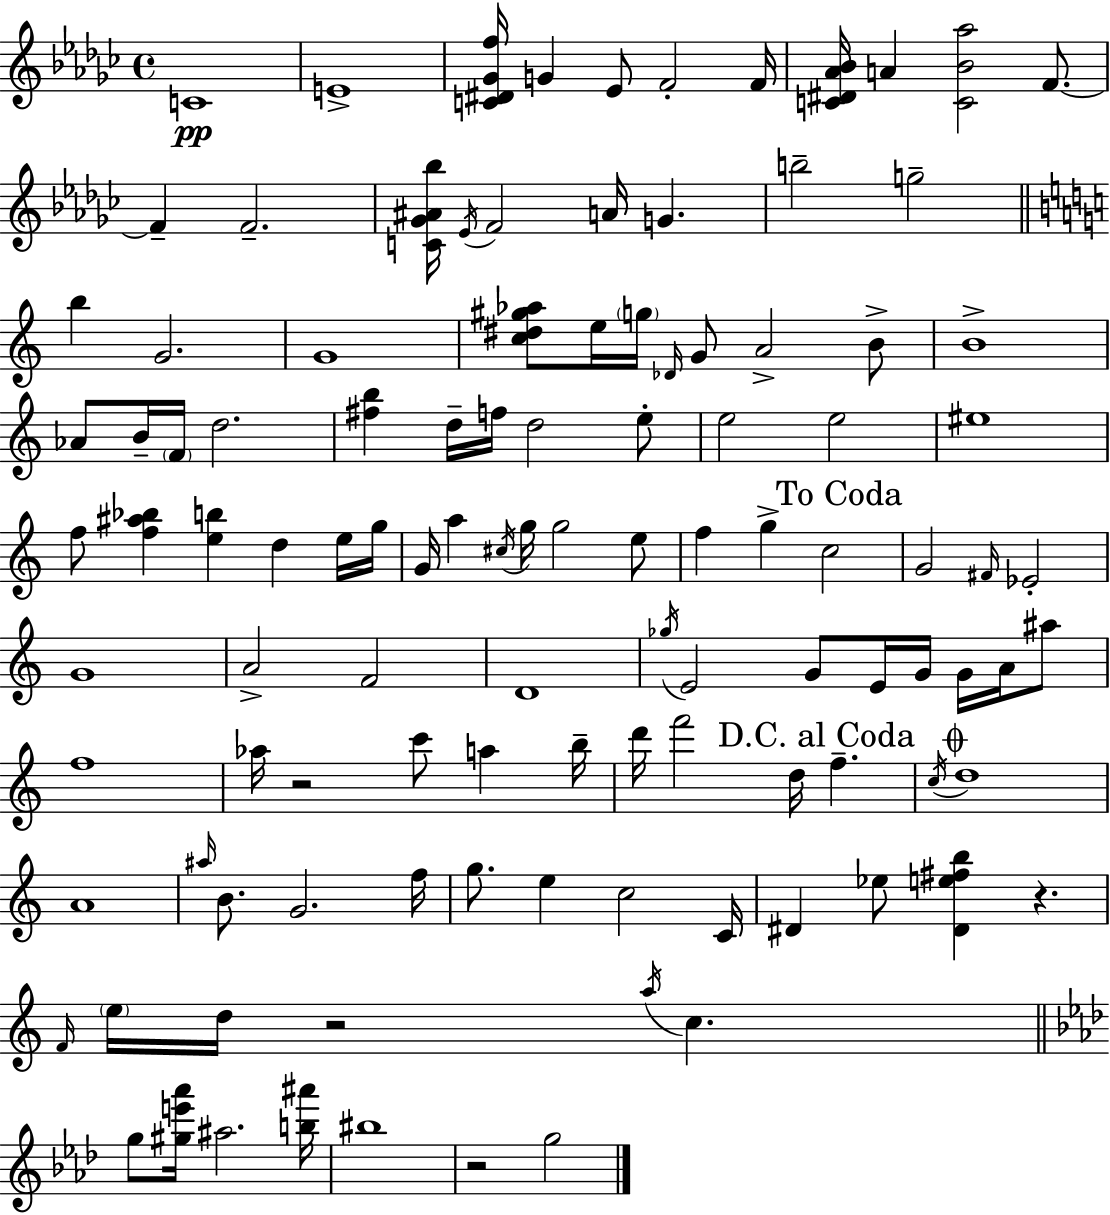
X:1
T:
M:C
L:1/8
K:Ebm
!pp!=C8 | !accent!=E8 | [=C^DGf]/2 =G2 E .F4 F/2 | [=C^DAB]/2 =A2 [=CB_a]4 F3/2- |
!tenuto!F2 !tenuto!F6 | [=CG^Ab]/2 {/E/2} F4 =A/2 =G3 | !tenuto!=b4 !tenuto!=g4 ||
K:C
b2 G6 | G8 | [c^d^g_a] e/2 =g/2 {_D/2} =G !accent!=A4 !accent!B | !accent!B8 |
_A !tenuto!B/2 F/2 d6 | [^fb]2 !tenuto!d/2 =f/2 d4 .e | e4 e4 | ^e8 |
f [f^a_b]2 [e=b]2 d2 e/2 g/2 | G/2 a2 {/^c/2} g/2 g4 e | f2 !accent!g2 c4 "^To Coda"| G4 {^F/2} ._E4 |
G8 | !accent!A4 F4 | D8 | {/_g/2} E4 =G E/2 =G/2 =G/2 A/2 ^a |
f8 | _a/2 z4 c' =a2 !tenuto!b/2 | d'/2 f'4 d/2 !tenuto!f3 "^D.C. al Coda"| {/c/2} !coda!d8 |
A8 | {^a/2} B3/2 G6 f/2 | g3/2 e2 c4 C/2 | ^D2 _e [^D=e^fb]2 z3 |
{F/2} e/2 d/2 z4 {/a/2} c3 ||
K:Ab
g [^g=e'a']/2 ^a6 [=b^a']/2 | ^b8 | z4 g4 |]